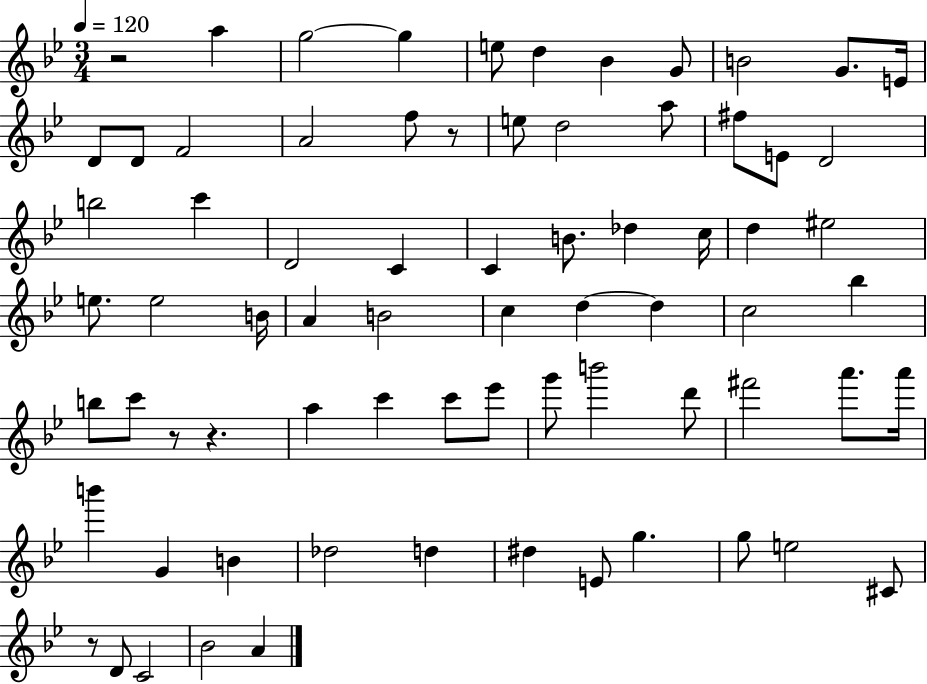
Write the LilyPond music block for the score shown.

{
  \clef treble
  \numericTimeSignature
  \time 3/4
  \key bes \major
  \tempo 4 = 120
  r2 a''4 | g''2~ g''4 | e''8 d''4 bes'4 g'8 | b'2 g'8. e'16 | \break d'8 d'8 f'2 | a'2 f''8 r8 | e''8 d''2 a''8 | fis''8 e'8 d'2 | \break b''2 c'''4 | d'2 c'4 | c'4 b'8. des''4 c''16 | d''4 eis''2 | \break e''8. e''2 b'16 | a'4 b'2 | c''4 d''4~ d''4 | c''2 bes''4 | \break b''8 c'''8 r8 r4. | a''4 c'''4 c'''8 ees'''8 | g'''8 b'''2 d'''8 | fis'''2 a'''8. a'''16 | \break b'''4 g'4 b'4 | des''2 d''4 | dis''4 e'8 g''4. | g''8 e''2 cis'8 | \break r8 d'8 c'2 | bes'2 a'4 | \bar "|."
}